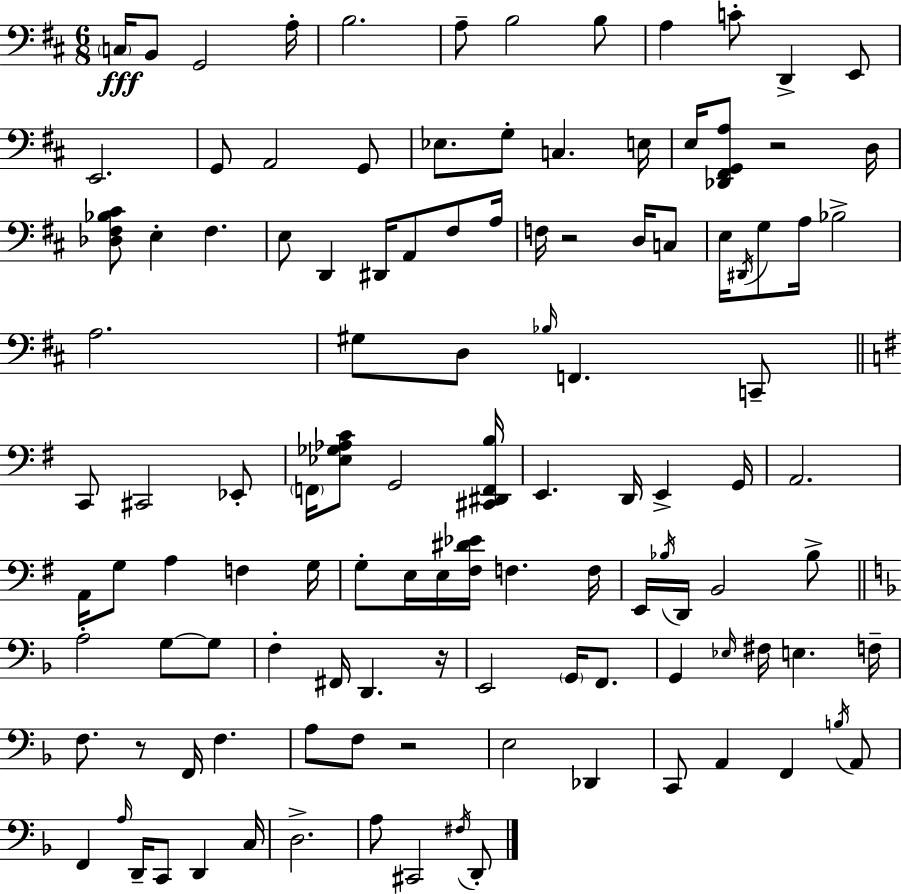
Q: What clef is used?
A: bass